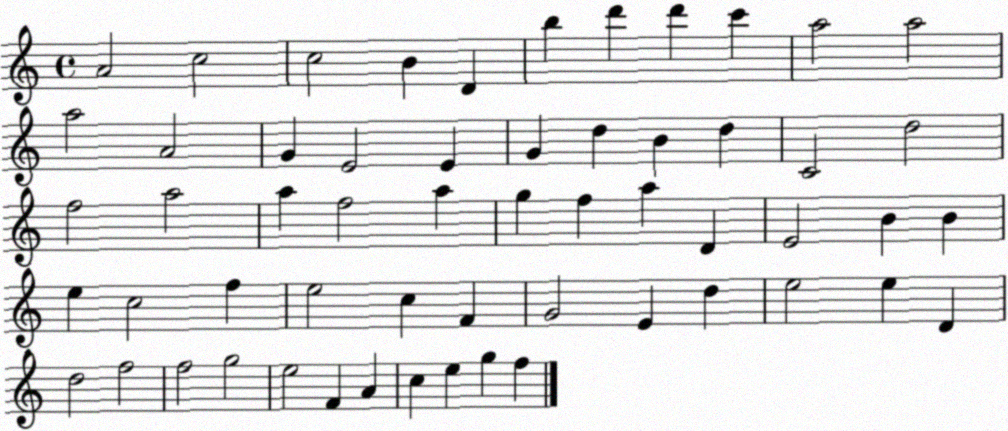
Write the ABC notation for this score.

X:1
T:
M:C
L:1/8
K:C
A4 c4 | c4 B2 D2 | b2 d'2 d'2 c'2 | a4 a4 |
a4 A4 | G2 E4 E2 | G2 d2 B2 d2 | C4 d4 |
f4 a4 | a2 f4 a2 | g2 f2 a2 D2 | E4 B2 B2 |
e2 c4 f2 | e4 c2 F2 | G4 E2 d2 | e4 e2 D2 |
d4 f4 | f4 g4 | e4 F2 A2 | c2 e2 g2 f2 |]